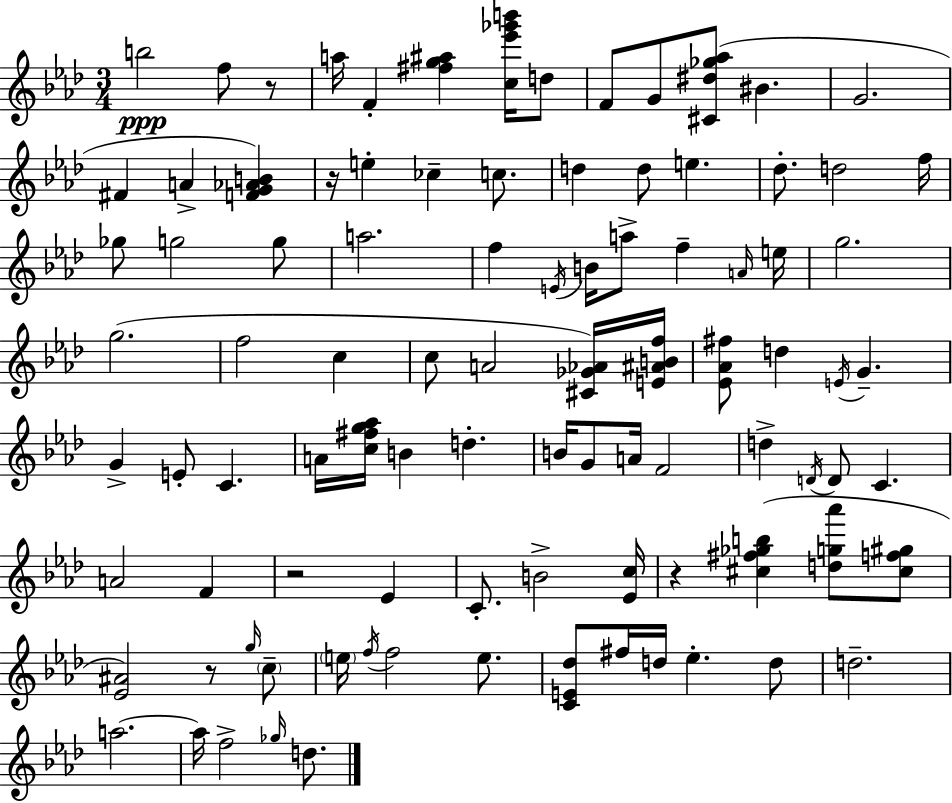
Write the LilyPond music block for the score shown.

{
  \clef treble
  \numericTimeSignature
  \time 3/4
  \key f \minor
  b''2\ppp f''8 r8 | a''16 f'4-. <fis'' g'' ais''>4 <c'' ees''' ges''' b'''>16 d''8 | f'8 g'8 <cis' dis'' ges'' aes''>8( bis'4. | g'2. | \break fis'4 a'4-> <f' g' aes' b'>4) | r16 e''4-. ces''4-- c''8. | d''4 d''8 e''4. | des''8.-. d''2 f''16 | \break ges''8 g''2 g''8 | a''2. | f''4 \acciaccatura { e'16 } b'16 a''8-> f''4-- \grace { a'16 } e''16 | g''2. | \break g''2.( | f''2 c''4 | c''8 a'2 <cis' ges' aes'>16) <e' ais' b' f''>16 | <ees' aes' fis''>8 d''4 \acciaccatura { e'16 } g'4.-- | \break g'4-> e'8-. c'4. | a'16 <c'' fis'' g'' aes''>16 b'4 d''4.-. | b'16 g'8 a'16 f'2 | d''4-> \acciaccatura { d'16 } d'8 c'4. | \break a'2 f'4 | r2 ees'4 | c'8.-. b'2-> <ees' c''>16 | r4 <cis'' fis'' ges'' b''>4( <d'' g'' aes'''>8 <cis'' f'' gis''>8 | \break <ees' ais'>2) r8 \grace { g''16 } \parenthesize c''8-- | \parenthesize e''16 \acciaccatura { f''16 } f''2 e''8. | <c' e' des''>8 fis''16 d''16 ees''4.-. d''8 | d''2.-- | \break a''2.~ | a''16 f''2-> \grace { ges''16 } d''8. | \bar "|."
}